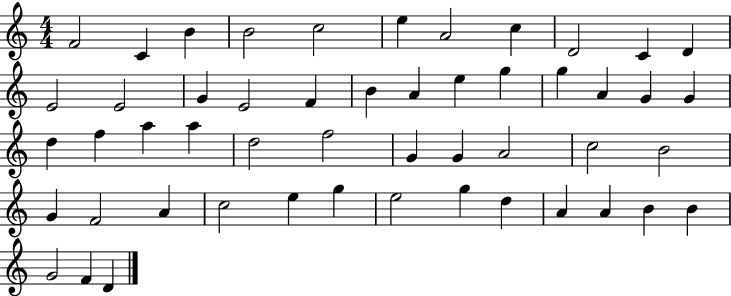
{
  \clef treble
  \numericTimeSignature
  \time 4/4
  \key c \major
  f'2 c'4 b'4 | b'2 c''2 | e''4 a'2 c''4 | d'2 c'4 d'4 | \break e'2 e'2 | g'4 e'2 f'4 | b'4 a'4 e''4 g''4 | g''4 a'4 g'4 g'4 | \break d''4 f''4 a''4 a''4 | d''2 f''2 | g'4 g'4 a'2 | c''2 b'2 | \break g'4 f'2 a'4 | c''2 e''4 g''4 | e''2 g''4 d''4 | a'4 a'4 b'4 b'4 | \break g'2 f'4 d'4 | \bar "|."
}